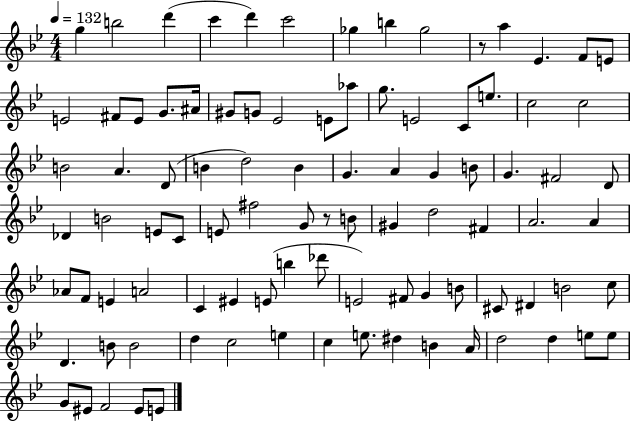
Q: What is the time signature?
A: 4/4